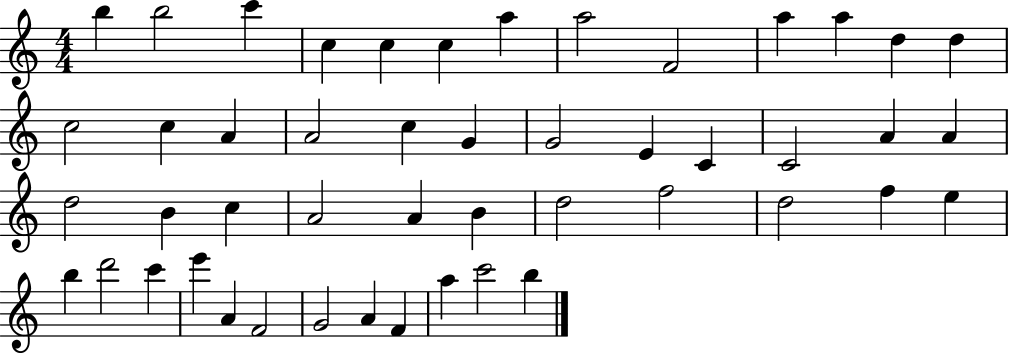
{
  \clef treble
  \numericTimeSignature
  \time 4/4
  \key c \major
  b''4 b''2 c'''4 | c''4 c''4 c''4 a''4 | a''2 f'2 | a''4 a''4 d''4 d''4 | \break c''2 c''4 a'4 | a'2 c''4 g'4 | g'2 e'4 c'4 | c'2 a'4 a'4 | \break d''2 b'4 c''4 | a'2 a'4 b'4 | d''2 f''2 | d''2 f''4 e''4 | \break b''4 d'''2 c'''4 | e'''4 a'4 f'2 | g'2 a'4 f'4 | a''4 c'''2 b''4 | \break \bar "|."
}